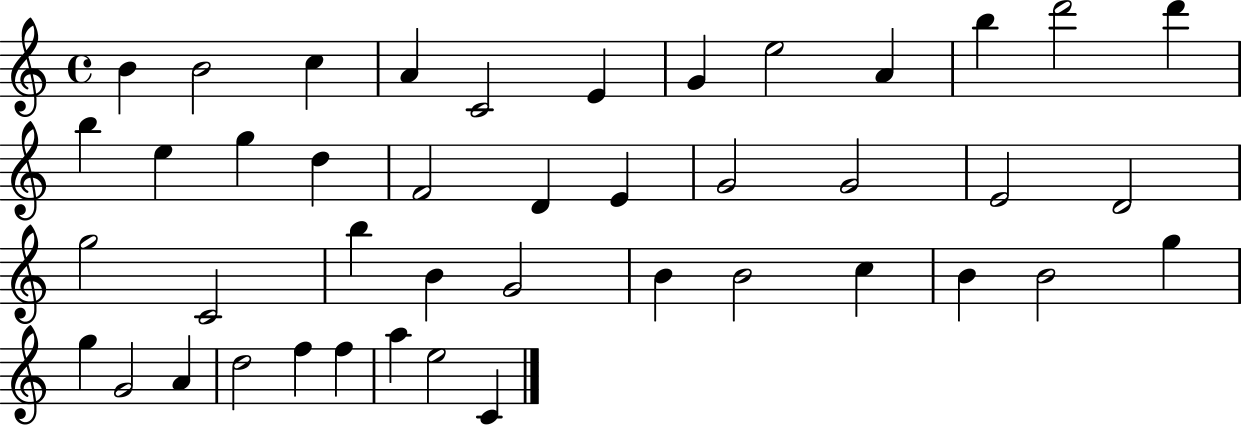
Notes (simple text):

B4/q B4/h C5/q A4/q C4/h E4/q G4/q E5/h A4/q B5/q D6/h D6/q B5/q E5/q G5/q D5/q F4/h D4/q E4/q G4/h G4/h E4/h D4/h G5/h C4/h B5/q B4/q G4/h B4/q B4/h C5/q B4/q B4/h G5/q G5/q G4/h A4/q D5/h F5/q F5/q A5/q E5/h C4/q